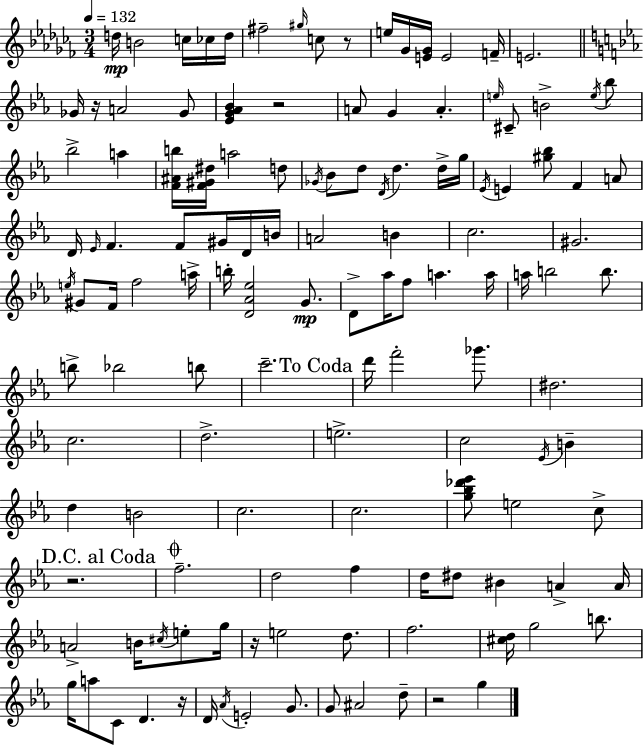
X:1
T:
M:3/4
L:1/8
Q:1/4=132
K:Abm
!mp!=d/2 =B4 =c/2 _c/2 =d/2 | !tenuto!^f4 {^g/2} =c z | =e/2 G/2 [=EG]/2 =E4 !tenuto!=F/2 | =E6 ||
K:Eb
_G/2 z/2 =A4 _G | [EGAB]2 z4 | =A G2 .=A3 | {=e/2} !tenuto!^C !accent!=B4 {/=e/2} _b |
!accent!b4 =a2 | [F^A=b]/2 [F^G^d]/2 =a4 =d | {/_G/2} B d {/D/2} d3 !accent!d/2 =g/2 | {/E/2} =E2 [^gb] F2 =A |
D/2 {E/2} F3 F ^G/2 D/2 =B/2 | =A4 =B2 | c6 | ^G6 |
{/=e/2} ^G F/2 f4 !accent!=a/2 | .=b/2 [DAe]4 !mp!G3/2 | !accent!D a/2 f =a3 =a/2 | =a/2 =b4 =b3/2 |
!accent!=b _b4 =b | !tenuto!c'6 "^To Coda"| d'/2 .f'4 _g'3/2 | ^d6 |
c6 | !accent!d6 | !accent!=e6 | c4 {/E/2} !tenuto!=B2 |
d2 =B4 | c6 | c6 | [gb_d'e'] =e4 !accent!c |
z6 "^D.C. al Coda"| !coda!!tenuto!f6 | d4 f2 | d/2 ^d ^B2 !accent!=A2 =A/2 |
!accent!=A4 =B/2 {/^c/2} .=e g/2 | z/2 =e4 d3/2 | f6 | [^cd]/2 g4 =b3/2 |
g/2 =a C D3 z/2 | D/2 {/A/2} .=E4 G3/2 | G ^A4 !tenuto!d | z4 g2 |]